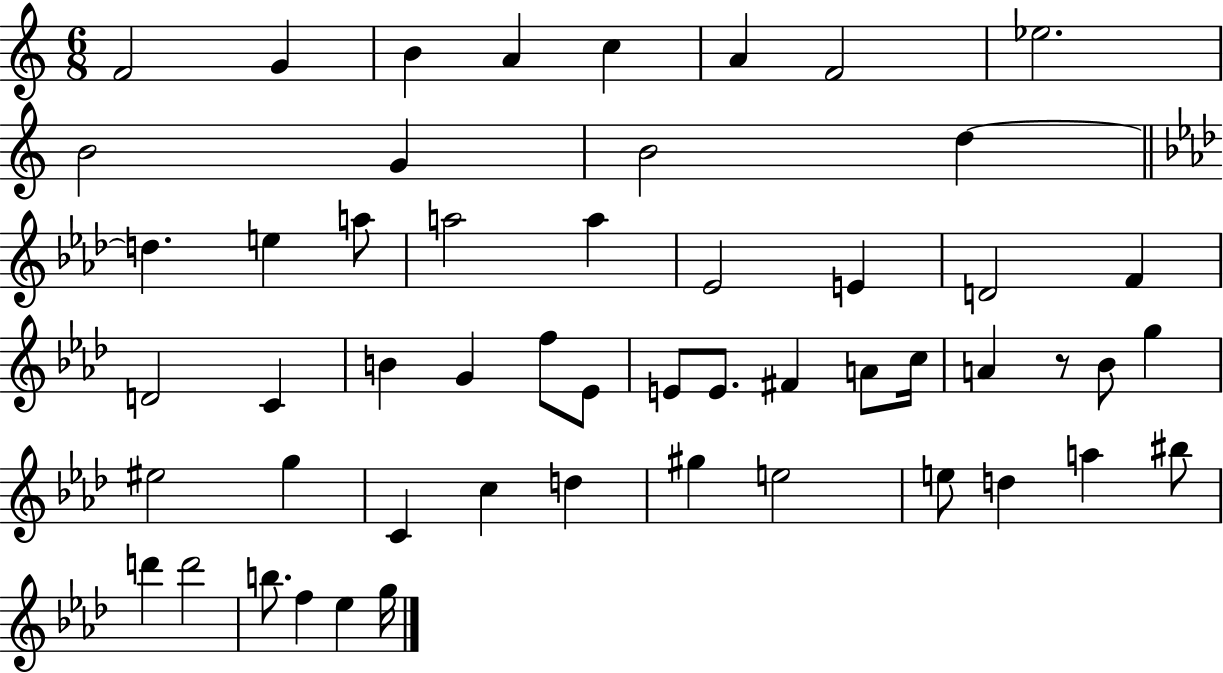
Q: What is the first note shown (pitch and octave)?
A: F4